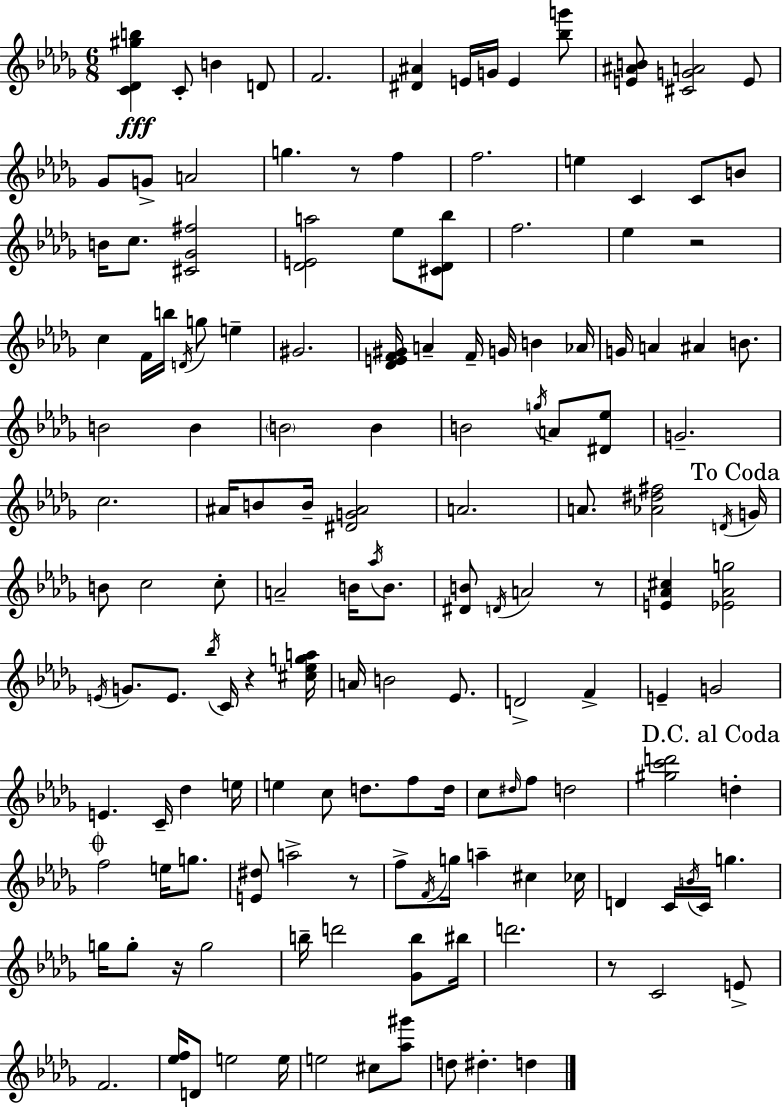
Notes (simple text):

[C4,Db4,G#5,B5]/q C4/e B4/q D4/e F4/h. [D#4,A#4]/q E4/s G4/s E4/q [Bb5,G6]/e [E4,A#4,B4]/e [C#4,G4,A4]/h E4/e Gb4/e G4/e A4/h G5/q. R/e F5/q F5/h. E5/q C4/q C4/e B4/e B4/s C5/e. [C#4,Gb4,F#5]/h [Db4,E4,A5]/h Eb5/e [C#4,Db4,Bb5]/e F5/h. Eb5/q R/h C5/q F4/s B5/s {D4/s} G5/e E5/q G#4/h. [Db4,E4,F4,G#4]/s A4/q F4/s G4/s B4/q Ab4/s G4/s A4/q A#4/q B4/e. B4/h B4/q B4/h B4/q B4/h {G5/s} A4/e [D#4,Eb5]/e G4/h. C5/h. A#4/s B4/e B4/s [D#4,G4,A#4]/h A4/h. A4/e. [Ab4,D#5,F#5]/h {D4/s} G4/s B4/e C5/h C5/e A4/h B4/s {Ab5/s} B4/e. [D#4,B4]/e {D4/s} A4/h R/e [E4,Ab4,C#5]/q [Eb4,Ab4,G5]/h {E4/s} G4/e. E4/e. {Bb5/s} C4/s R/q [C#5,Eb5,G5,A5]/s A4/s B4/h Eb4/e. D4/h F4/q E4/q G4/h E4/q. C4/s Db5/q E5/s E5/q C5/e D5/e. F5/e D5/s C5/e {D#5/s} F5/e D5/h [G#5,C6,D6]/h D5/q F5/h E5/s G5/e. [E4,D#5]/e A5/h R/e F5/e {F4/s} G5/s A5/q C#5/q Cb5/s D4/q C4/s {B4/s} C4/s G5/q. G5/s G5/e R/s G5/h B5/s D6/h [Gb4,B5]/e B#5/s D6/h. R/e C4/h E4/e F4/h. [Eb5,F5]/s D4/e E5/h E5/s E5/h C#5/e [Ab5,G#6]/e D5/e D#5/q. D5/q